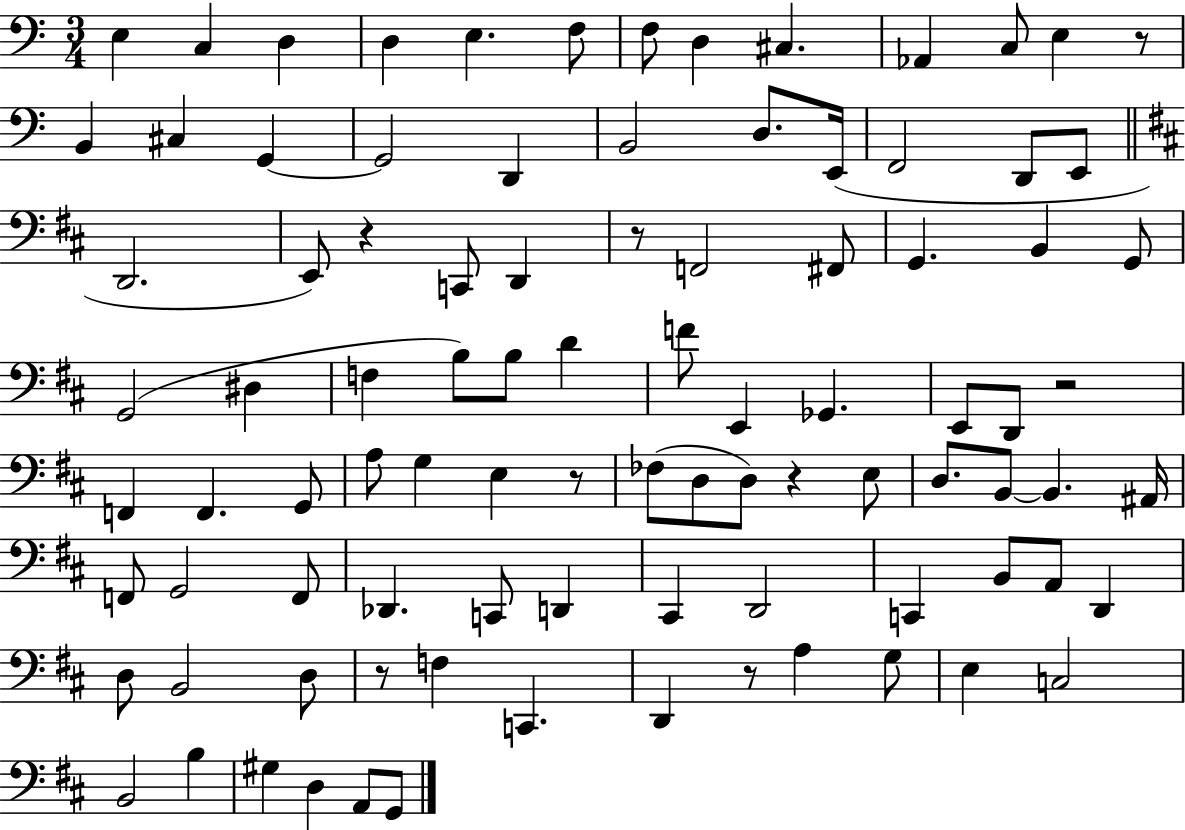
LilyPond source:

{
  \clef bass
  \numericTimeSignature
  \time 3/4
  \key c \major
  e4 c4 d4 | d4 e4. f8 | f8 d4 cis4. | aes,4 c8 e4 r8 | \break b,4 cis4 g,4~ | g,2 d,4 | b,2 d8. e,16( | f,2 d,8 e,8 | \break \bar "||" \break \key b \minor d,2. | e,8) r4 c,8 d,4 | r8 f,2 fis,8 | g,4. b,4 g,8 | \break g,2( dis4 | f4 b8) b8 d'4 | f'8 e,4 ges,4. | e,8 d,8 r2 | \break f,4 f,4. g,8 | a8 g4 e4 r8 | fes8( d8 d8) r4 e8 | d8. b,8~ b,4. ais,16 | \break f,8 g,2 f,8 | des,4. c,8 d,4 | cis,4 d,2 | c,4 b,8 a,8 d,4 | \break d8 b,2 d8 | r8 f4 c,4. | d,4 r8 a4 g8 | e4 c2 | \break b,2 b4 | gis4 d4 a,8 g,8 | \bar "|."
}